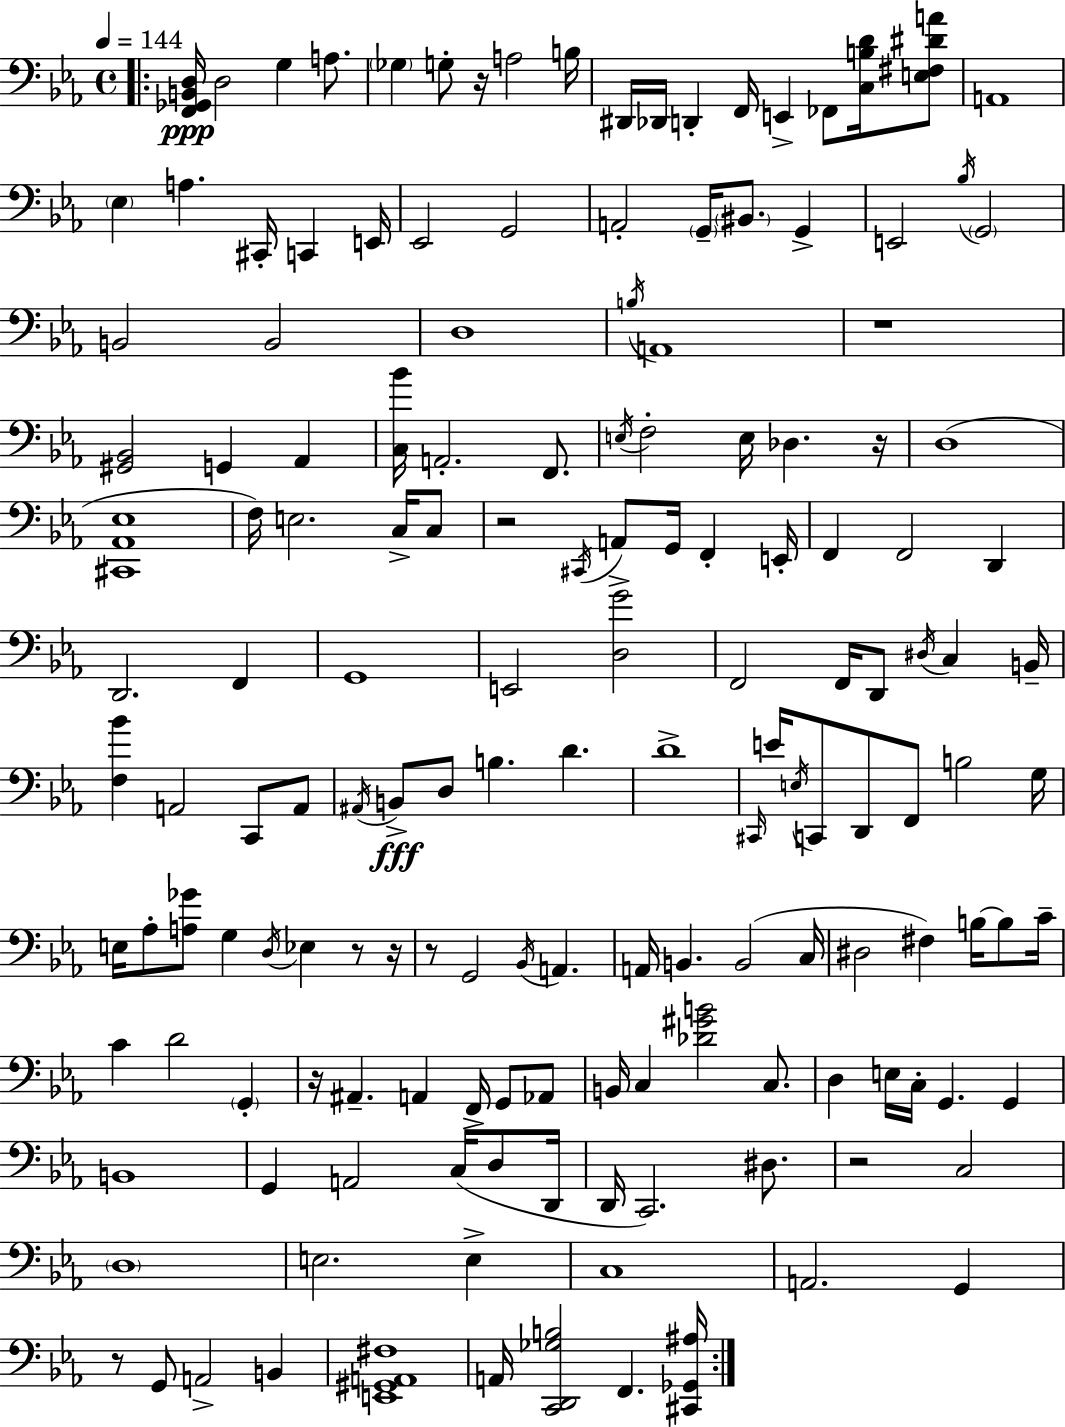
[F2,Gb2,B2,D3]/s D3/h G3/q A3/e. Gb3/q G3/e R/s A3/h B3/s D#2/s Db2/s D2/q F2/s E2/q Fb2/e [C3,B3,D4]/s [E3,F#3,D#4,A4]/e A2/w Eb3/q A3/q. C#2/s C2/q E2/s Eb2/h G2/h A2/h G2/s B#2/e. G2/q E2/h {Bb3/s} G2/h B2/h B2/h D3/w {B3/s} A2/w R/w [G#2,Bb2]/h G2/q Ab2/q [C3,Bb4]/s A2/h. F2/e. {E3/s} F3/h E3/s Db3/q. R/s D3/w [C#2,Ab2,Eb3]/w F3/s E3/h. C3/s C3/e R/h {C#2/s} A2/e G2/s F2/q E2/s F2/q F2/h D2/q D2/h. F2/q G2/w E2/h [D3,G4]/h F2/h F2/s D2/e {D#3/s} C3/q B2/s [F3,Bb4]/q A2/h C2/e A2/e {A#2/s} B2/e D3/e B3/q. D4/q. D4/w {C#2/s} E4/s {E3/s} C2/e D2/e F2/e B3/h G3/s E3/s Ab3/e [A3,Gb4]/e G3/q {D3/s} Eb3/q R/e R/s R/e G2/h {Bb2/s} A2/q. A2/s B2/q. B2/h C3/s D#3/h F#3/q B3/s B3/e C4/s C4/q D4/h G2/q R/s A#2/q. A2/q F2/s G2/e Ab2/e B2/s C3/q [Db4,G#4,B4]/h C3/e. D3/q E3/s C3/s G2/q. G2/q B2/w G2/q A2/h C3/s D3/e D2/s D2/s C2/h. D#3/e. R/h C3/h D3/w E3/h. E3/q C3/w A2/h. G2/q R/e G2/e A2/h B2/q [E2,G#2,A2,F#3]/w A2/s [C2,D2,Gb3,B3]/h F2/q. [C#2,Gb2,A#3]/s